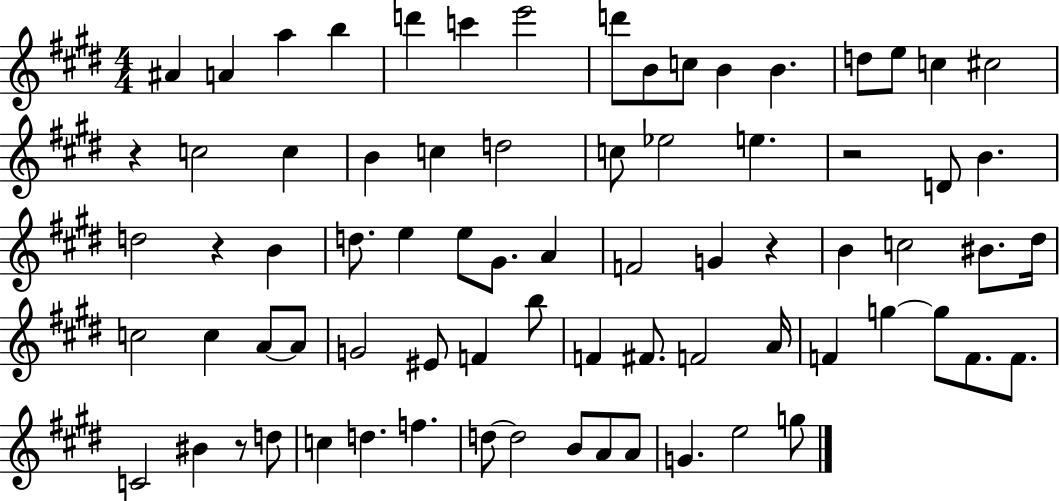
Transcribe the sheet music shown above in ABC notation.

X:1
T:
M:4/4
L:1/8
K:E
^A2 =A2 =a2 b2 | =d'2 =c'2 e'4 | =d' B =c B2 B3 | =d e =c2 ^c4 |
z2 =c4 =c2 | B2 =c2 =d4 | =c _e4 =e3 | z4 =D B3 |
=d4 z2 B2 | =d3/2 e2 e G3/2 A2 | =F4 =G2 z2 | B2 =c4 ^B3/2 d/2 |
=c4 =c2 A- A | =G4 ^E =F2 b | =F2 ^F3/2 =F4 A/2 | =F2 =g2- =g =F3/2 =F3/2 |
=C4 ^B2 z =d | =c2 =d3 =f3 | =d- =d4 B A A | =G3 e4 =g |]